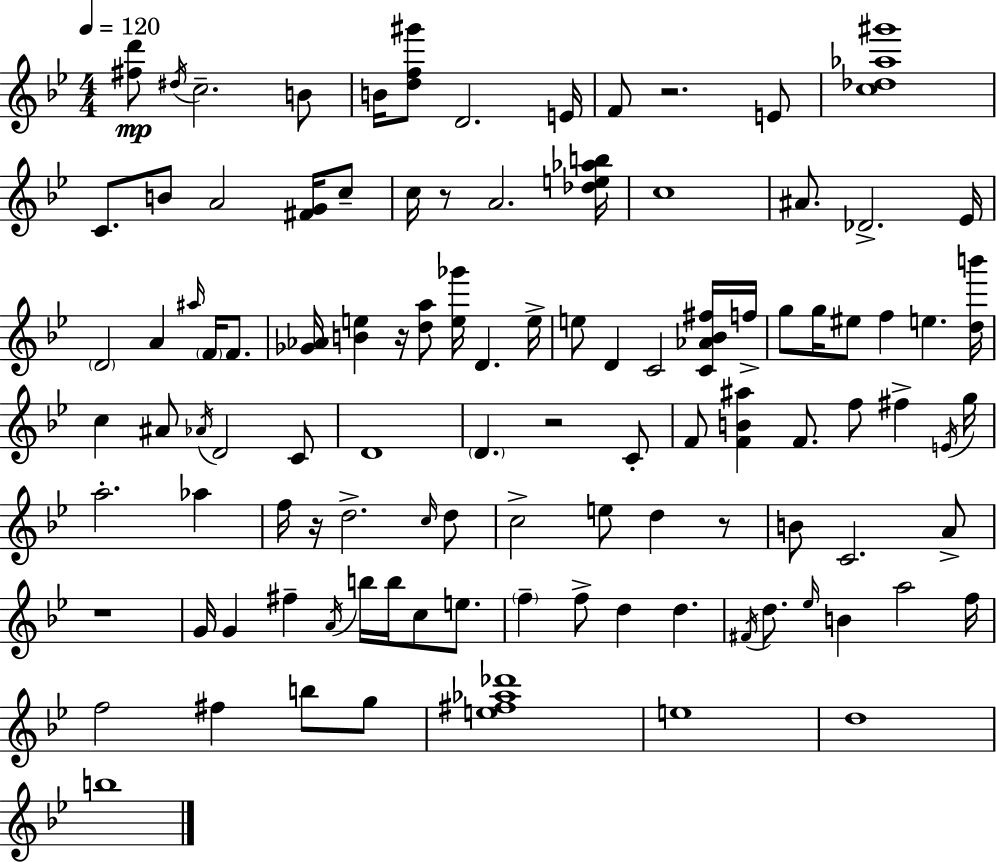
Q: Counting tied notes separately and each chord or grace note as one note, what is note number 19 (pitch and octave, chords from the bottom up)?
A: [Db5,E5,Ab5,B5]